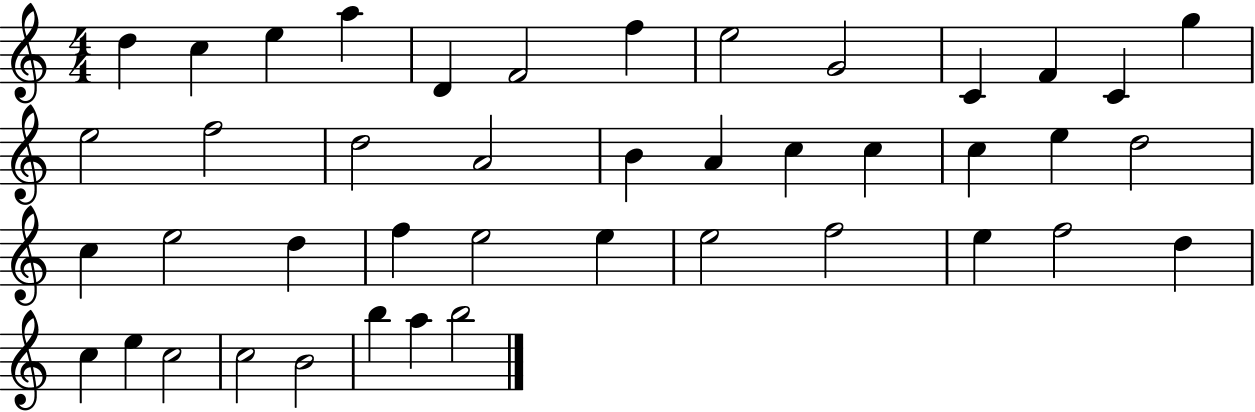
D5/q C5/q E5/q A5/q D4/q F4/h F5/q E5/h G4/h C4/q F4/q C4/q G5/q E5/h F5/h D5/h A4/h B4/q A4/q C5/q C5/q C5/q E5/q D5/h C5/q E5/h D5/q F5/q E5/h E5/q E5/h F5/h E5/q F5/h D5/q C5/q E5/q C5/h C5/h B4/h B5/q A5/q B5/h